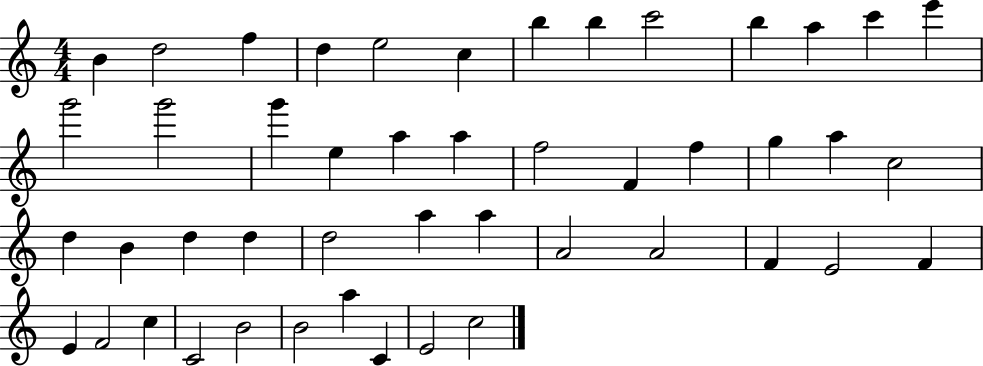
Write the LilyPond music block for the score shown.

{
  \clef treble
  \numericTimeSignature
  \time 4/4
  \key c \major
  b'4 d''2 f''4 | d''4 e''2 c''4 | b''4 b''4 c'''2 | b''4 a''4 c'''4 e'''4 | \break g'''2 g'''2 | g'''4 e''4 a''4 a''4 | f''2 f'4 f''4 | g''4 a''4 c''2 | \break d''4 b'4 d''4 d''4 | d''2 a''4 a''4 | a'2 a'2 | f'4 e'2 f'4 | \break e'4 f'2 c''4 | c'2 b'2 | b'2 a''4 c'4 | e'2 c''2 | \break \bar "|."
}